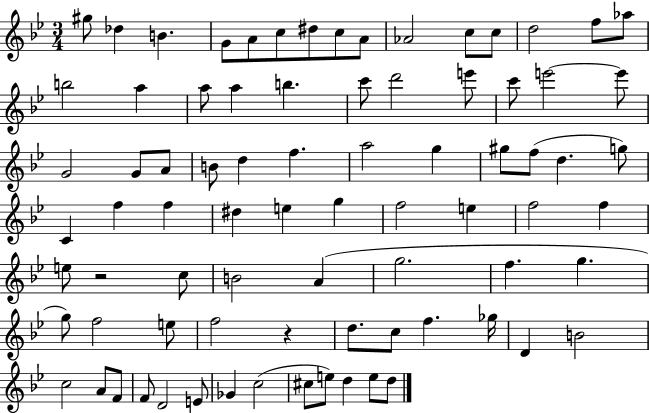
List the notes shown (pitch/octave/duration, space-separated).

G#5/e Db5/q B4/q. G4/e A4/e C5/e D#5/e C5/e A4/e Ab4/h C5/e C5/e D5/h F5/e Ab5/e B5/h A5/q A5/e A5/q B5/q. C6/e D6/h E6/e C6/e E6/h E6/e G4/h G4/e A4/e B4/e D5/q F5/q. A5/h G5/q G#5/e F5/e D5/q. G5/e C4/q F5/q F5/q D#5/q E5/q G5/q F5/h E5/q F5/h F5/q E5/e R/h C5/e B4/h A4/q G5/h. F5/q. G5/q. G5/e F5/h E5/e F5/h R/q D5/e. C5/e F5/q. Gb5/s D4/q B4/h C5/h A4/e F4/e F4/e D4/h E4/e Gb4/q C5/h C#5/e E5/e D5/q E5/e D5/e